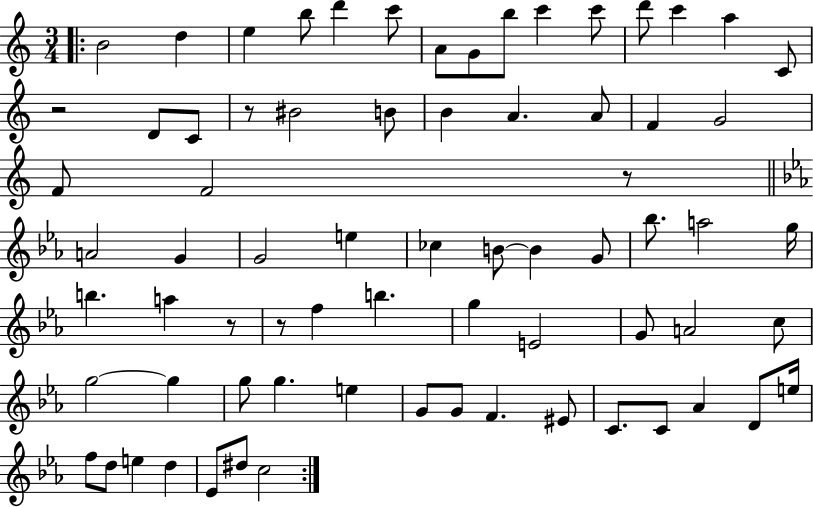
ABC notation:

X:1
T:
M:3/4
L:1/8
K:C
|: B4 d2 | e2 b d'2 c' | A G b c'2 c' | d' c'2 a2 C |
z4 D C | z ^B4 =B | B2 A3 A | F2 G4 |
F F4 z ||
K:Eb
=A4 G2 | G4 =e2 | _c2 =B- =B2 G | b3/2 =a4 g/2 |
=b3 =a2 z | z f2 =b3 | g2 =E4 | G =A4 c |
g4- g2 | g g3 =e2 | G G F3 ^E | C3/2 C A2 D =e/2 |
f d =e2 d2 | E ^d c4 :|